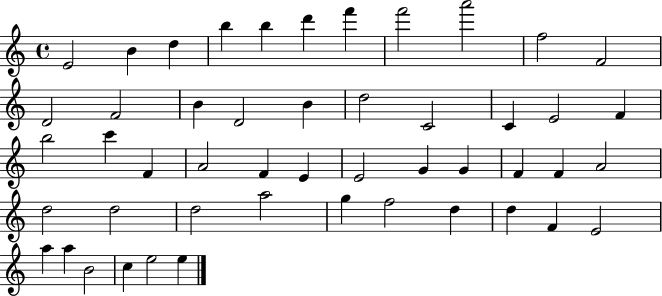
X:1
T:
M:C
L:1/8
K:C
E4 B2 d2 | b2 b2 d'2 f'2 | f'4 a'4 | f4 F4 |
D4 F4 | B2 D4 B2 | d4 C4 | C2 E4 F2 |
b4 c'2 F2 | A4 F2 E2 | E4 G2 G2 | F2 F2 A4 |
d4 d4 | d4 a4 | g2 f4 d2 | d2 F2 E4 |
a2 a2 B4 | c2 e4 e2 |]